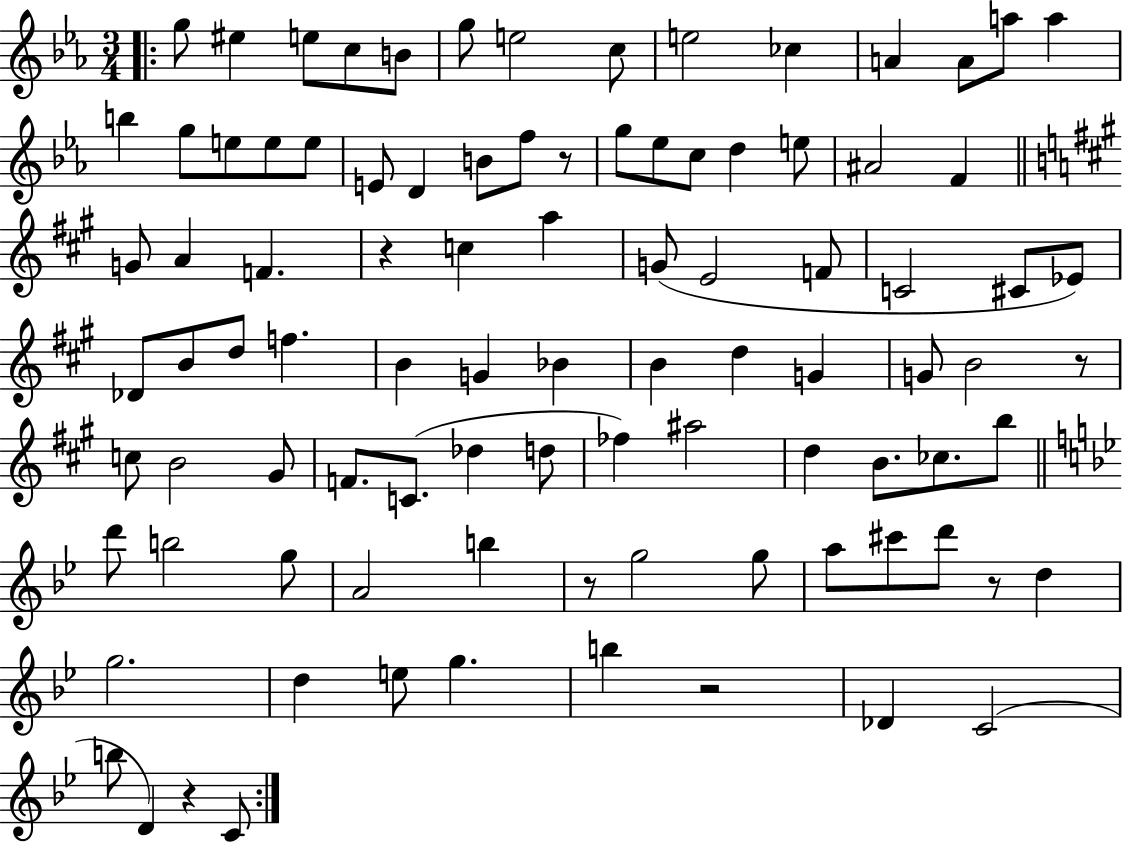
{
  \clef treble
  \numericTimeSignature
  \time 3/4
  \key ees \major
  \repeat volta 2 { \bar ".|:" g''8 eis''4 e''8 c''8 b'8 | g''8 e''2 c''8 | e''2 ces''4 | a'4 a'8 a''8 a''4 | \break b''4 g''8 e''8 e''8 e''8 | e'8 d'4 b'8 f''8 r8 | g''8 ees''8 c''8 d''4 e''8 | ais'2 f'4 | \break \bar "||" \break \key a \major g'8 a'4 f'4. | r4 c''4 a''4 | g'8( e'2 f'8 | c'2 cis'8 ees'8) | \break des'8 b'8 d''8 f''4. | b'4 g'4 bes'4 | b'4 d''4 g'4 | g'8 b'2 r8 | \break c''8 b'2 gis'8 | f'8. c'8.( des''4 d''8 | fes''4) ais''2 | d''4 b'8. ces''8. b''8 | \break \bar "||" \break \key bes \major d'''8 b''2 g''8 | a'2 b''4 | r8 g''2 g''8 | a''8 cis'''8 d'''8 r8 d''4 | \break g''2. | d''4 e''8 g''4. | b''4 r2 | des'4 c'2( | \break b''8 d'4) r4 c'8 | }
}